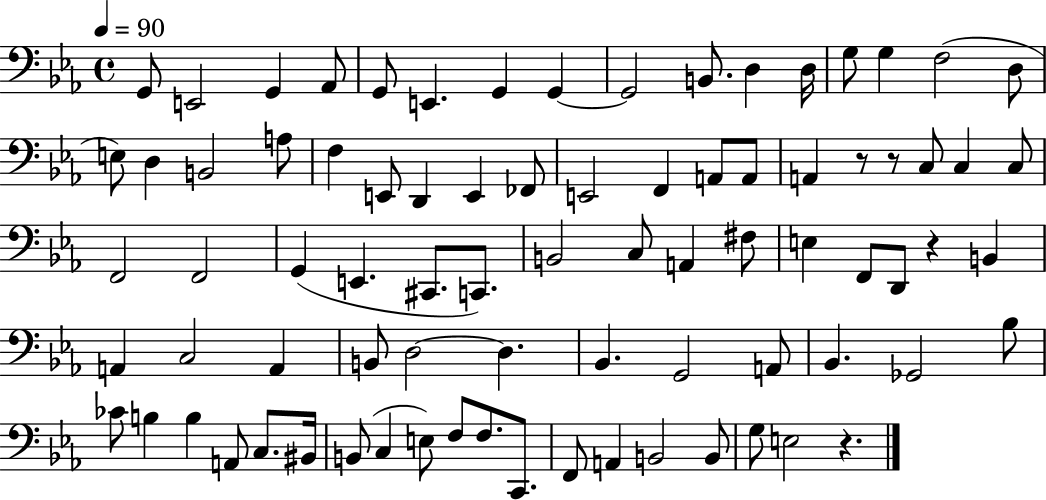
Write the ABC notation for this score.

X:1
T:
M:C
L:1/8
Q:1/4=90
K:Eb clef=bass
G,, =E,,4 G,,2 A,, | G,, =E,,3 G,,2 G,,2- | G,,4 =B,,3/2 D,2 D,/2 | G, G,2 (F,4 D, |
=E,) D,2 =B,,4 =A, | F,2 =E,, D,,2 =E,,2 _F,, | =E,,4 F,,2 =A,, =A,, | =A,,2 z z C, C,2 C, |
F,,4 F,,4 | (G,,2 =E,,3 ^C,,3/2 =C,,3/2) | =B,,4 C, =A,,2 ^F, | =E,2 F,, D,, z2 =B,,2 |
=A,,2 C,4 =A,,2 | =B,, D,4- D,3 | B,,3 G,,4 =A,, | B,,3 _G,,4 B, |
_C =B,2 =B,2 =A,, =C,3/2 ^B,,/2 | (=B,, C,2 =E,) F, F,3/2 C,,3/2 | F,, =A,,2 =B,,4 =B,, | G, =E,4 z3 |]